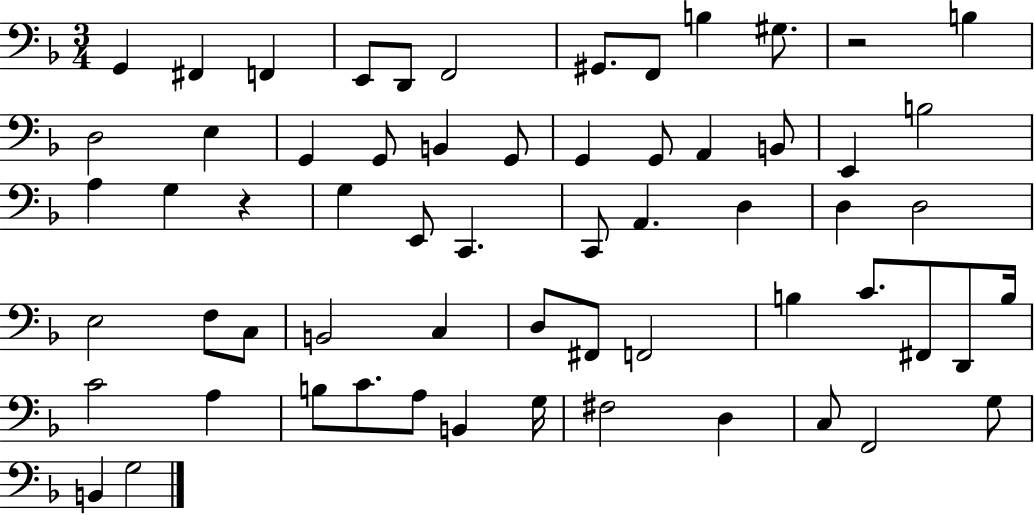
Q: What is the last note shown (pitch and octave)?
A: G3